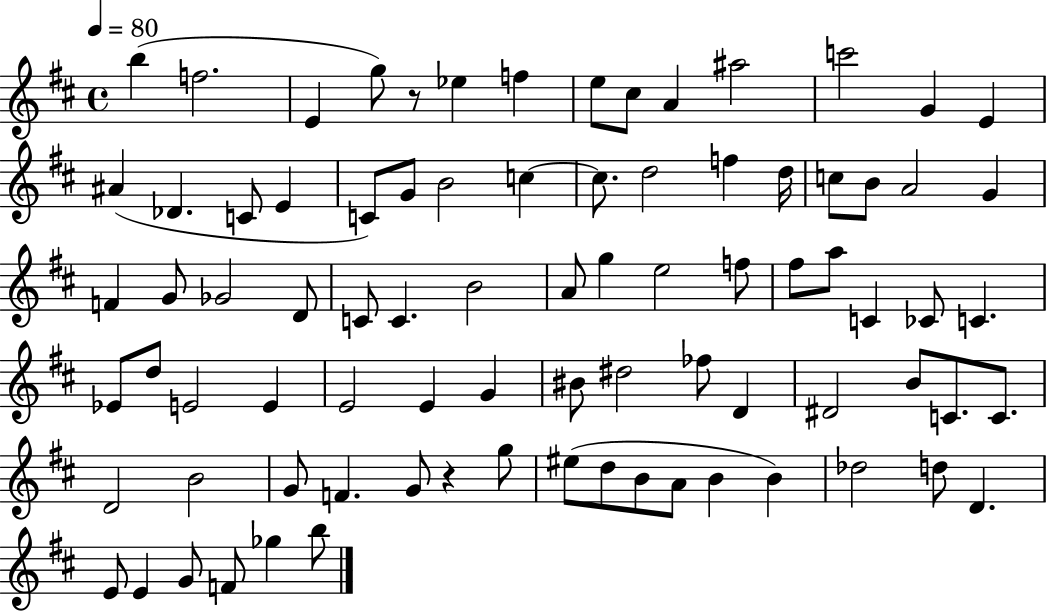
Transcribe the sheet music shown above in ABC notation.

X:1
T:
M:C
L:1/8
Q:1/4=80
K:D
(b2 =f6 | E2 g) z _e2 =f2 | e c A2 ^a4 | =c'4 G2 E2 |
(^A2 _D3 =C E2 | =C) G B4 =c2- | =c3/2 d4 =f2 d/2 | =c B A4 G2 |
=F2 G _G4 D | =C =C3 B4 | A g2 e4 =f | f a =C2 _C =C3 |
_E d =E4 =E2 | E4 E2 G2 | ^B ^d4 _f =D2 | ^D4 B =C3/2 =C3/2 |
D4 B4 | G =F3 G z2 g | (^e d B A B2 B2) | _d4 =d =D3 |
E E2 G =F _g2 b |]